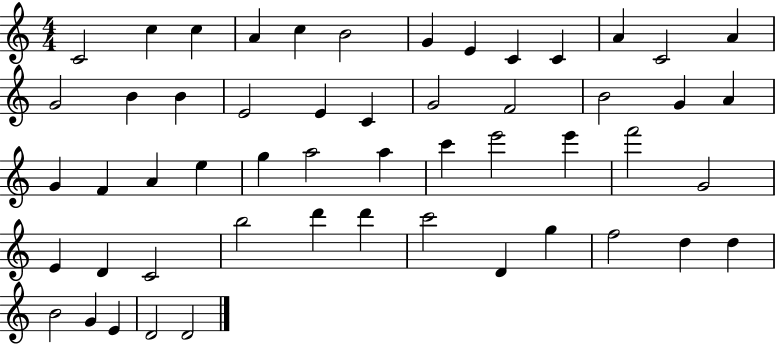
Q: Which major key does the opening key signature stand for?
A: C major